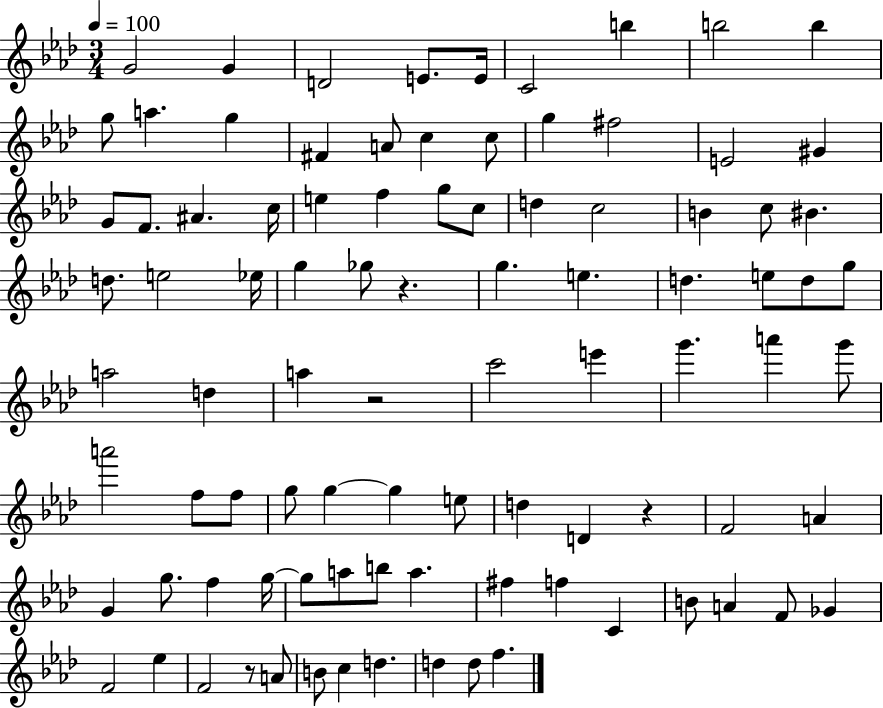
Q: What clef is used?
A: treble